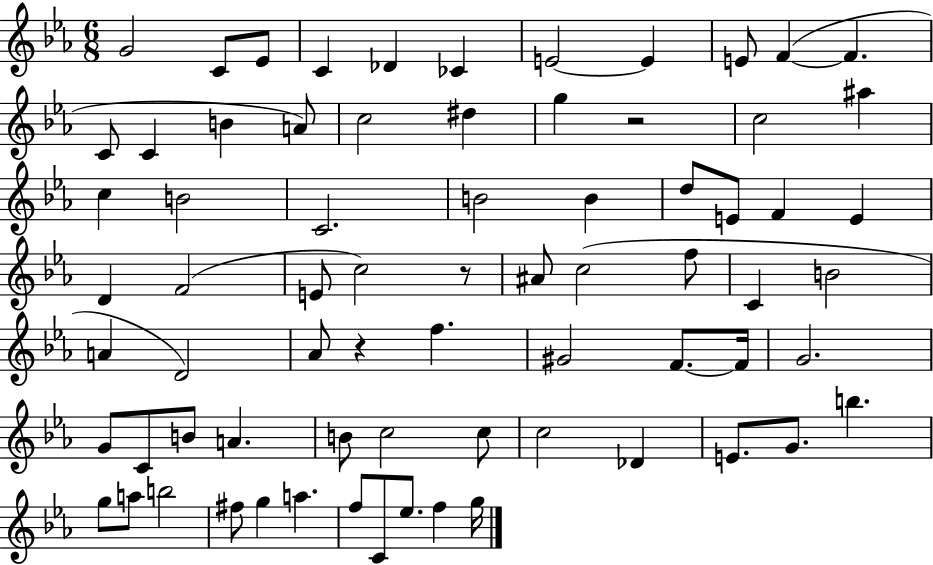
{
  \clef treble
  \numericTimeSignature
  \time 6/8
  \key ees \major
  g'2 c'8 ees'8 | c'4 des'4 ces'4 | e'2~ e'4 | e'8 f'4~( f'4. | \break c'8 c'4 b'4 a'8) | c''2 dis''4 | g''4 r2 | c''2 ais''4 | \break c''4 b'2 | c'2. | b'2 b'4 | d''8 e'8 f'4 e'4 | \break d'4 f'2( | e'8 c''2) r8 | ais'8 c''2( f''8 | c'4 b'2 | \break a'4 d'2) | aes'8 r4 f''4. | gis'2 f'8.~ f'16 | g'2. | \break g'8 c'8 b'8 a'4. | b'8 c''2 c''8 | c''2 des'4 | e'8. g'8. b''4. | \break g''8 a''8 b''2 | fis''8 g''4 a''4. | f''8 c'8 ees''8. f''4 g''16 | \bar "|."
}